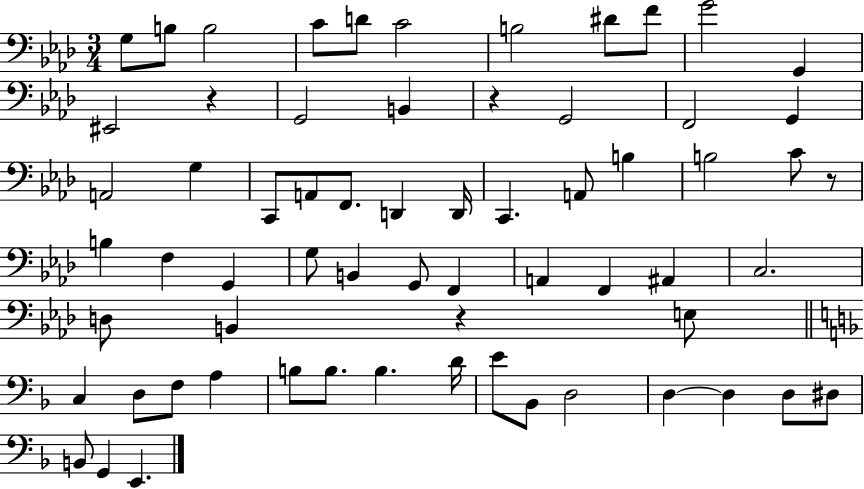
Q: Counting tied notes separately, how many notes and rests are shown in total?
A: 65